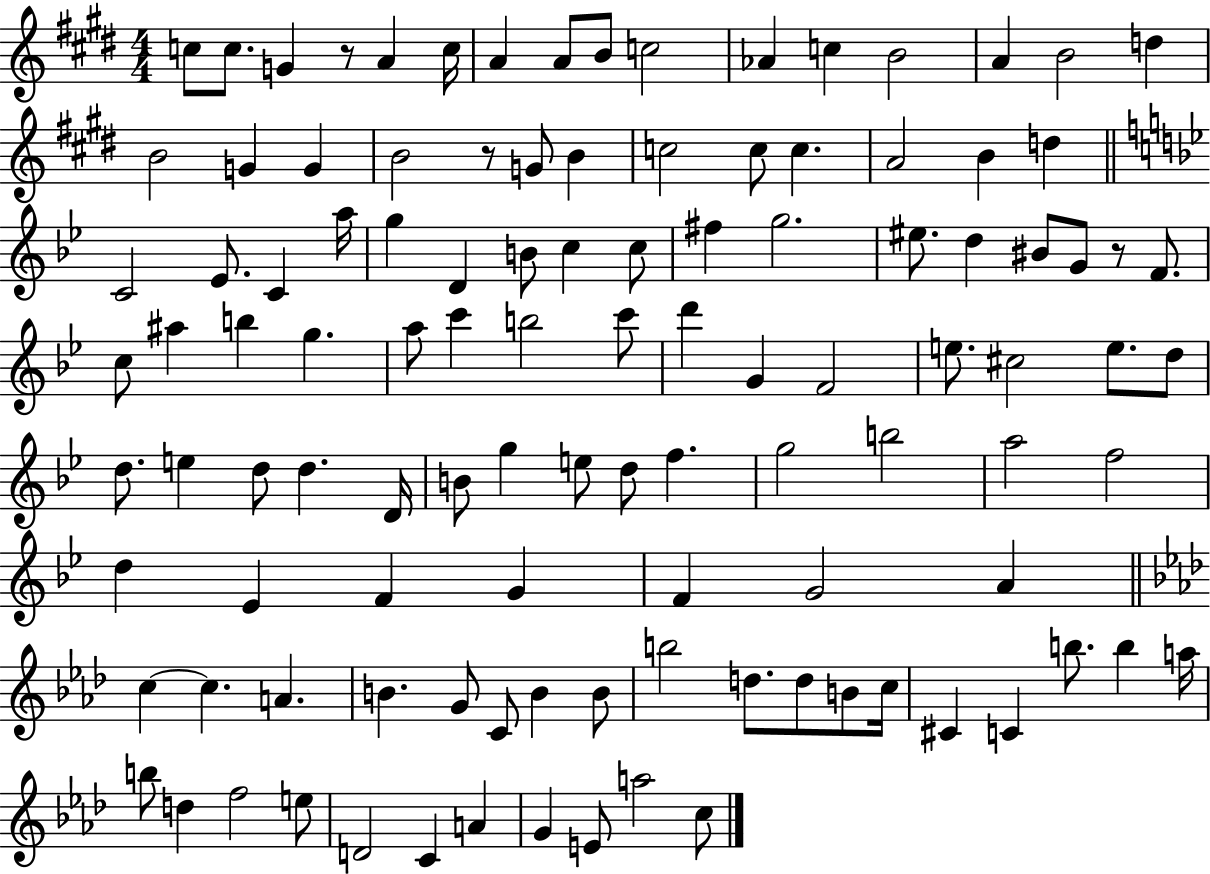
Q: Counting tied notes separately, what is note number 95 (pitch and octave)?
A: B5